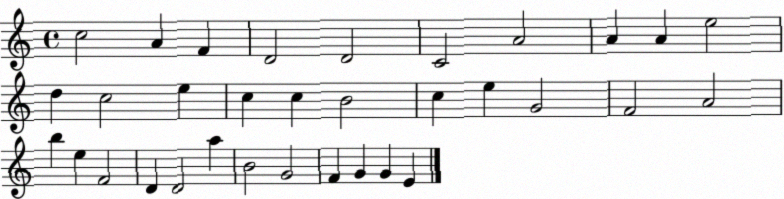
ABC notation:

X:1
T:
M:C
L:1/8
K:C
c4 A2 F2 | D4 D4 | C4 A4 | A2 A2 e4 |
d2 c4 e2 | c2 c2 B4 | c2 e2 G4 | F4 A4 |
b2 e2 F4 | D2 D4 a2 | B4 G4 | F2 G2 G2 E2 |]